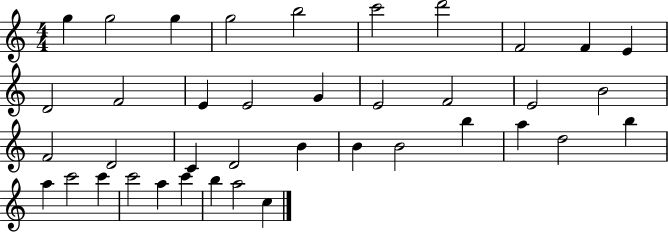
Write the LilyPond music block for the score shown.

{
  \clef treble
  \numericTimeSignature
  \time 4/4
  \key c \major
  g''4 g''2 g''4 | g''2 b''2 | c'''2 d'''2 | f'2 f'4 e'4 | \break d'2 f'2 | e'4 e'2 g'4 | e'2 f'2 | e'2 b'2 | \break f'2 d'2 | c'4 d'2 b'4 | b'4 b'2 b''4 | a''4 d''2 b''4 | \break a''4 c'''2 c'''4 | c'''2 a''4 c'''4 | b''4 a''2 c''4 | \bar "|."
}